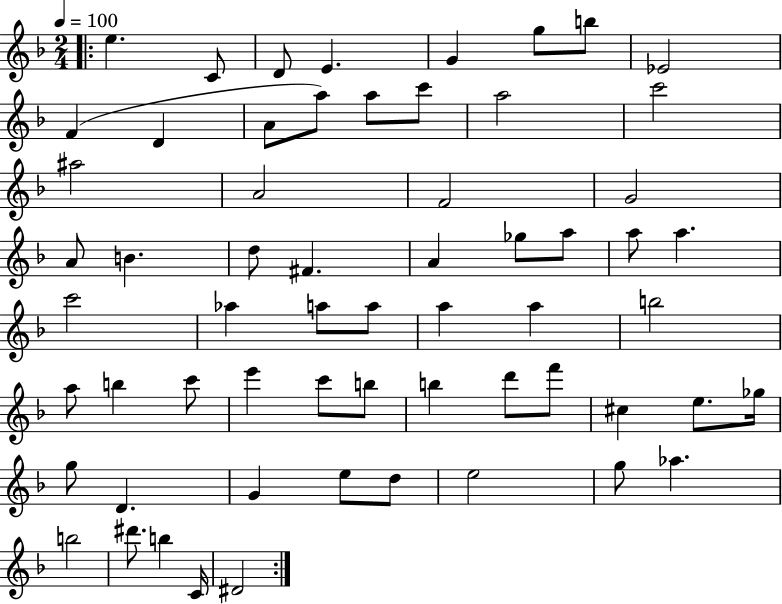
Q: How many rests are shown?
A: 0